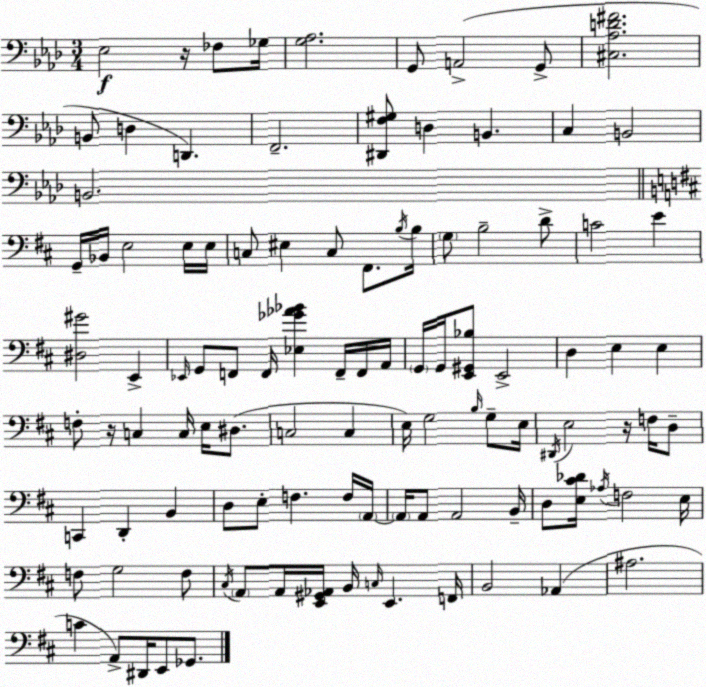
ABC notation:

X:1
T:
M:3/4
L:1/8
K:Ab clef=bass
!f!E,4 z/2 _F, _G,/2 | [G,A,]6 | G,, (!accent!=A,,4 !accent!G,, | [^C,A,=D^F]6 |
=B,, =D,2 =D,,3) | !tenuto!F,,6 | [^D,,F,^G,] =D,2 =B,,3 | C,2 =B,,4 |
=B,,6 ||
K:Bm clef=bass
!tenuto!G,,/2 _B,,/2 E,4 E,/2 E,/2 | =C, ^E,2 =C, F,,3/2 {/B,/2} B,/2 | G, !tenuto!B,4 !accent!D | =C4 E2 |
[^D,^G]4 !accent!E,,2 | {_E,,/2} G,, =F,, =F,,/2 [_E,_G_A_B]2 !tenuto!=F,,/2 =F,,/2 =A,,/2 | G,,/2 G,,/2 [E,,^G,,_B,] !accent!E,,4 | D,2 E,2 E,2 |
.=F, z/2 =C,2 =C,/2 E,/2 (^D,3/2 | =C,4 =C,2 | E,/2) G,4 {B,/2} !tenuto!G, E,/2 | {/^D,,/2} E,4 z/2 =F,/2 !tenuto!=D, |
=C,,2 .D,,2 B,,2 | D, .E, =F,3 =F,/2 A,,/2- | A,,/2 A,, A,,4 !tenuto!B,,/2 | D, [E,C_D]/2 {/_A,/2} =F,4 E,/2 |
=F, G,4 =F, | {/C,/2} A,, A,,/2 [E,,^G,,_A,,]/2 B,,/2 {=C,/2} E,,3 =F,,/2 | B,,4 (_A,,2 | ^A,6 |
=C2 !accent!A,,) ^D,,/2 E,, _G,,3/2 |]